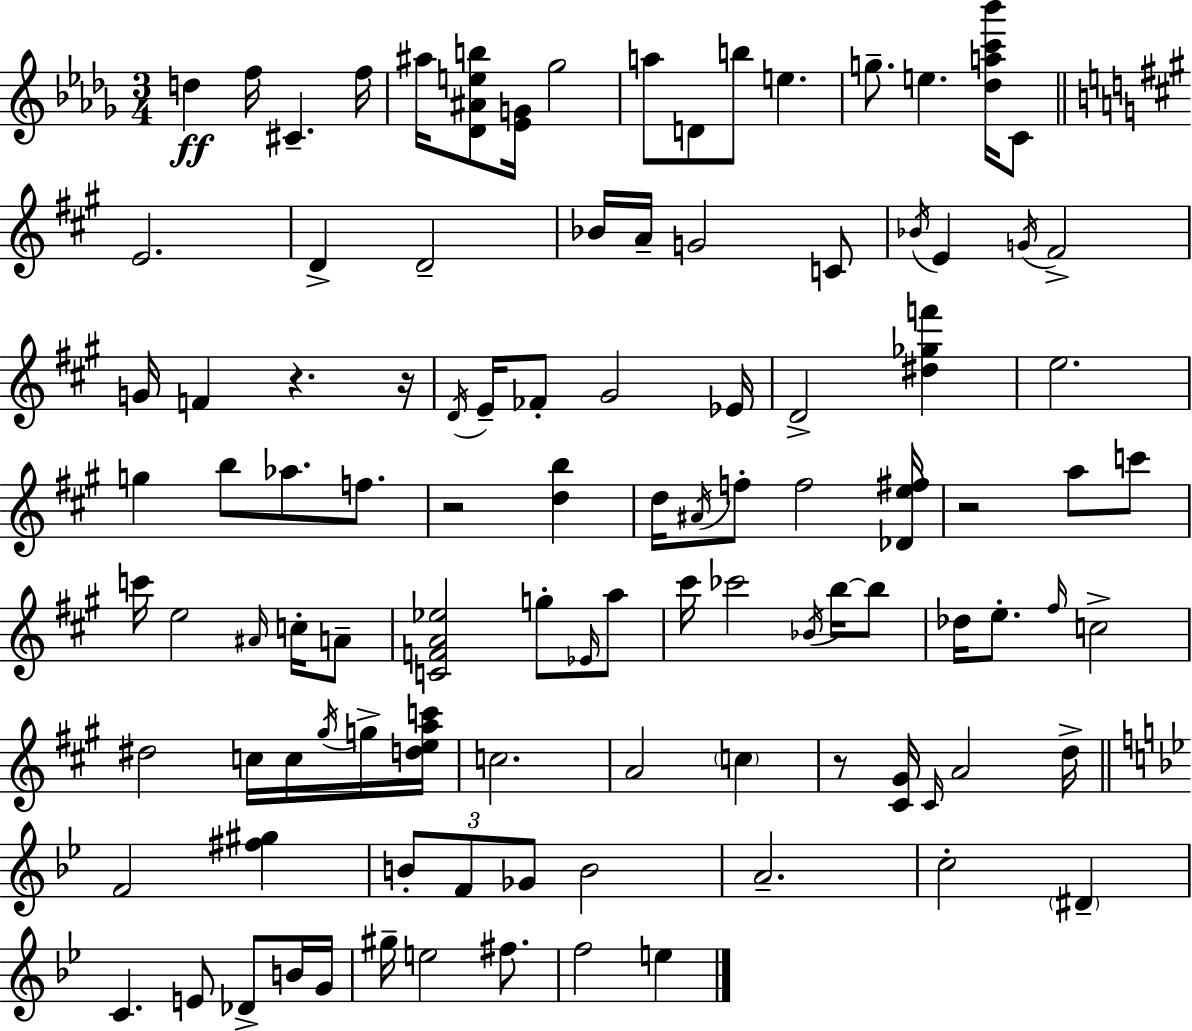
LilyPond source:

{
  \clef treble
  \numericTimeSignature
  \time 3/4
  \key bes \minor
  d''4\ff f''16 cis'4.-- f''16 | ais''16 <des' ais' e'' b''>8 <ees' g'>16 ges''2 | a''8 d'8 b''8 e''4. | g''8.-- e''4. <des'' a'' c''' bes'''>16 c'8 | \break \bar "||" \break \key a \major e'2. | d'4-> d'2-- | bes'16 a'16-- g'2 c'8 | \acciaccatura { bes'16 } e'4 \acciaccatura { g'16 } fis'2-> | \break g'16 f'4 r4. r16 | \acciaccatura { d'16 } e'16-- fes'8-. gis'2 ees'16 | d'2-> <dis'' ges'' f'''>4 | e''2. | \break g''4 b''8 aes''8. f''8. | r2 <d'' b''>4 | d''16 \acciaccatura { ais'16 } f''8-. f''2 <des' e'' fis''>16 | r2 a''8 c'''8 | \break c'''16 e''2 \grace { ais'16 } c''16-. a'8-- | <c' f' a' ees''>2 g''8-. \grace { ees'16 } a''8 | cis'''16 ces'''2 \acciaccatura { bes'16 } b''16~ b''8 | des''16 e''8.-. \grace { fis''16 } c''2-> | \break dis''2 c''16 c''16 \acciaccatura { gis''16 } g''16-> <d'' e'' a'' c'''>16 | c''2. | a'2 \parenthesize c''4 | r8 <cis' gis'>16 \grace { cis'16 } a'2 d''16-> | \break \bar "||" \break \key g \minor f'2 <fis'' gis''>4 | \tuplet 3/2 { b'8-. f'8 ges'8 } b'2 | a'2.-- | c''2-. \parenthesize dis'4-- | \break c'4. e'8 des'8-> b'16 g'16 | gis''16-- e''2 fis''8. | f''2 e''4 | \bar "|."
}